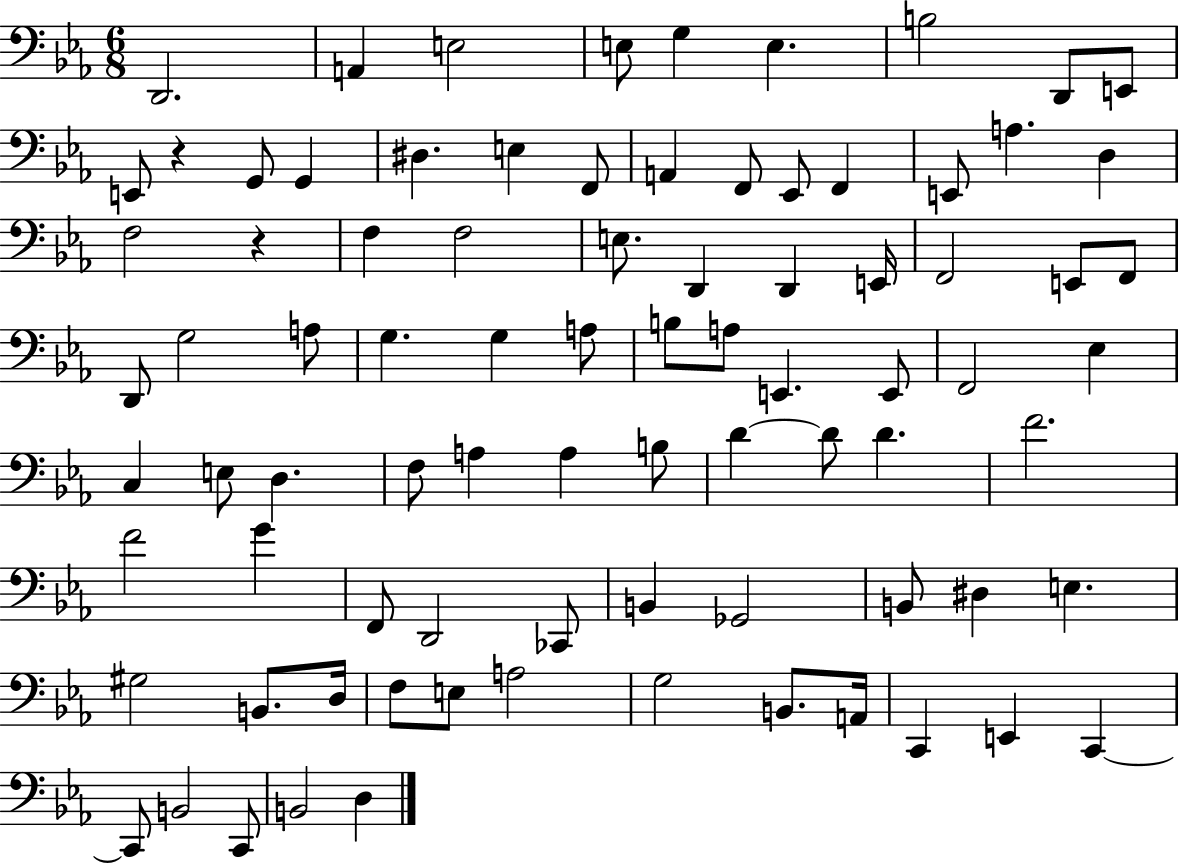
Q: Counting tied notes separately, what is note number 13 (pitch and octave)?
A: D#3